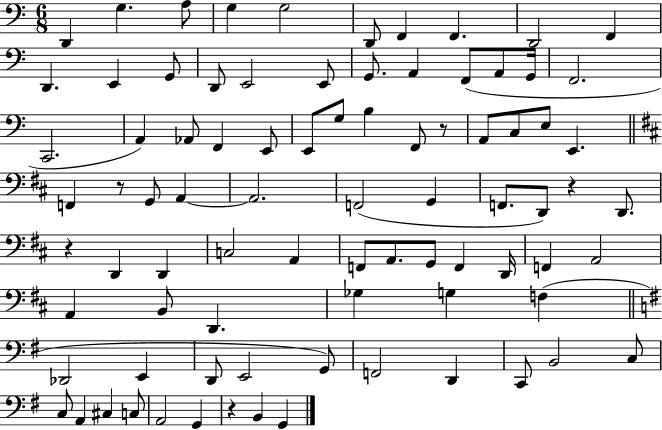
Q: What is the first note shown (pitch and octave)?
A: D2